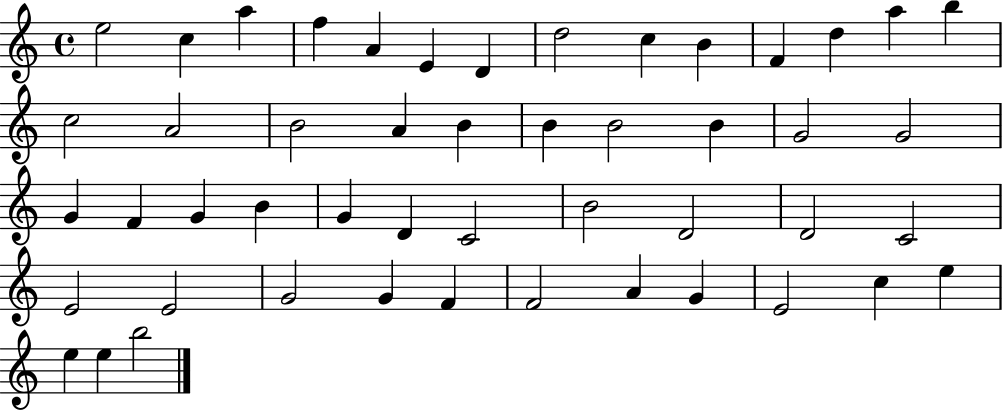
{
  \clef treble
  \time 4/4
  \defaultTimeSignature
  \key c \major
  e''2 c''4 a''4 | f''4 a'4 e'4 d'4 | d''2 c''4 b'4 | f'4 d''4 a''4 b''4 | \break c''2 a'2 | b'2 a'4 b'4 | b'4 b'2 b'4 | g'2 g'2 | \break g'4 f'4 g'4 b'4 | g'4 d'4 c'2 | b'2 d'2 | d'2 c'2 | \break e'2 e'2 | g'2 g'4 f'4 | f'2 a'4 g'4 | e'2 c''4 e''4 | \break e''4 e''4 b''2 | \bar "|."
}